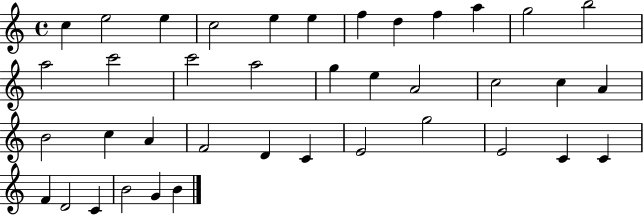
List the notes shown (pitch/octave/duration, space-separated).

C5/q E5/h E5/q C5/h E5/q E5/q F5/q D5/q F5/q A5/q G5/h B5/h A5/h C6/h C6/h A5/h G5/q E5/q A4/h C5/h C5/q A4/q B4/h C5/q A4/q F4/h D4/q C4/q E4/h G5/h E4/h C4/q C4/q F4/q D4/h C4/q B4/h G4/q B4/q